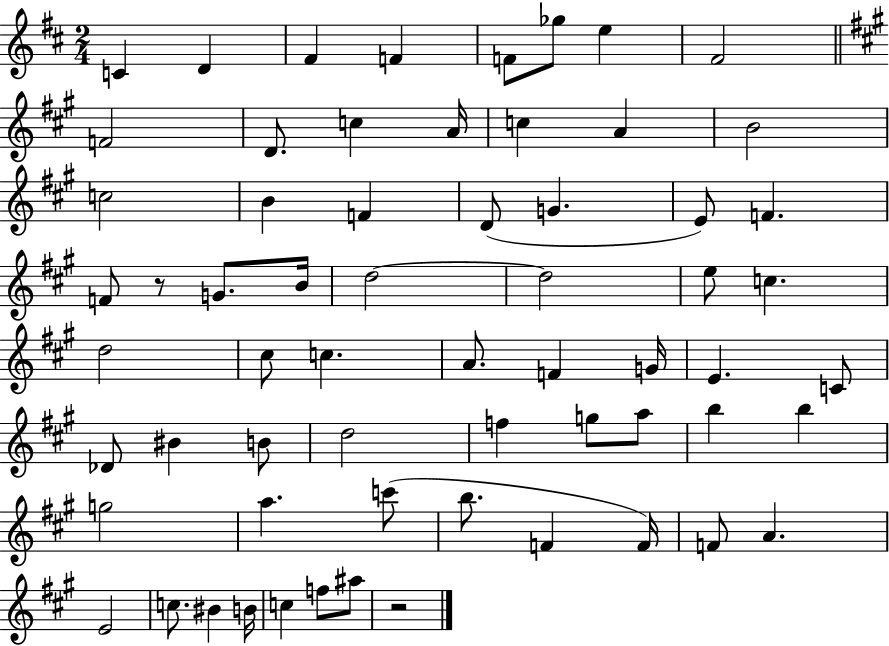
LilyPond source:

{
  \clef treble
  \numericTimeSignature
  \time 2/4
  \key d \major
  c'4 d'4 | fis'4 f'4 | f'8 ges''8 e''4 | fis'2 | \break \bar "||" \break \key a \major f'2 | d'8. c''4 a'16 | c''4 a'4 | b'2 | \break c''2 | b'4 f'4 | d'8( g'4. | e'8) f'4. | \break f'8 r8 g'8. b'16 | d''2~ | d''2 | e''8 c''4. | \break d''2 | cis''8 c''4. | a'8. f'4 g'16 | e'4. c'8 | \break des'8 bis'4 b'8 | d''2 | f''4 g''8 a''8 | b''4 b''4 | \break g''2 | a''4. c'''8( | b''8. f'4 f'16) | f'8 a'4. | \break e'2 | c''8. bis'4 b'16 | c''4 f''8 ais''8 | r2 | \break \bar "|."
}